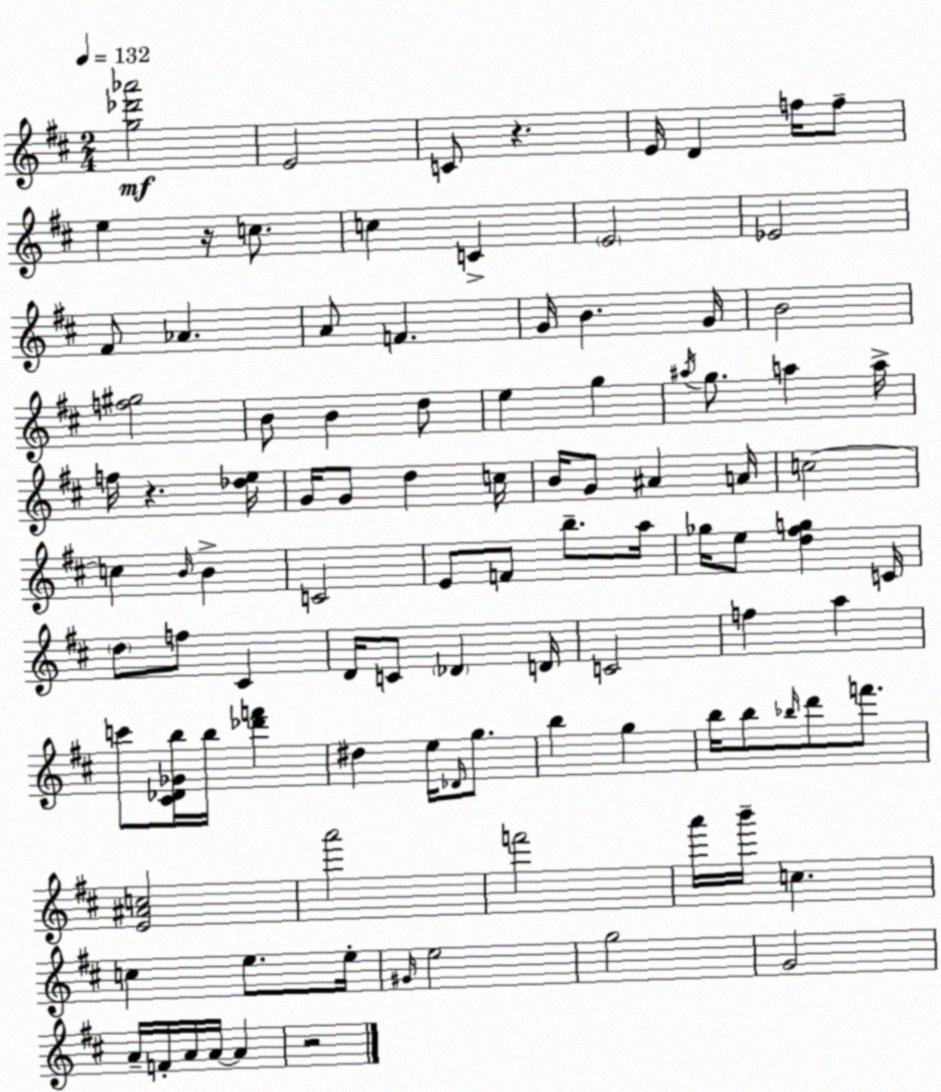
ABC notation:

X:1
T:
M:2/4
L:1/8
Q:1/4=132
K:D
!mf![g_d'_a']4 | E4 | =C z3 | E/2 D2 =f/2 !tenuto!=f |
e2 z/2 =c3/2 | =c2 !accent!=C2 | E4 | _E4 |
F _A3 | A =F3 | G/2 B3 G/2 | B4 |
[=f^g]4 | B B2 d | e2 g2 | {/^a/2} g3/2 =a2 !accent!=a/2 |
=f/2 z3 [_de]/2 | G/2 G d2 =c/2 | B/2 G ^A2 =A/2 | =c4- |
=c2 {B/2} !accent!B2 | =C4 | E =F !tenuto!b3/2 a/2 | _g/2 e [df=g]2 =C/2 |
d =f C2 | D/2 =C _D2 =D/2 | =C4 | =f2 a2 |
=c' [^C_D_Gb]/2 b/2 [_d'=f']2 | ^d2 e/2 {_D/2} g3/2 | b2 g2 | b/2 b {_b/2} d' =f'3/2 |
[E^A=c]4 | a'4 | =f'4 | a'/2 !tenuto!b'/2 =c3 |
=c2 e3/2 .e/2 | {^G/2} e4 | g4 | G4 |
!tenuto!A/2 .=F/2 A/2 A/2- A2 | z4 |]